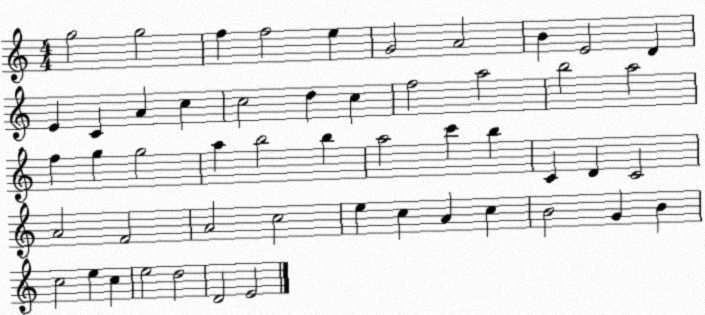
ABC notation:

X:1
T:
M:4/4
L:1/8
K:C
g4 g4 | f2 f4 e2 | G4 A4 | B2 E4 D2 |
E2 C2 A2 c2 | c4 d2 c2 | f4 a4 | b4 a4 |
f2 g2 g4 | a2 b4 b2 | a4 c'2 b2 | C2 D2 C4 |
A4 F4 | A4 c4 | e2 c2 A2 c2 | B4 G2 B2 |
c4 e2 c2 | e4 d4 | D4 E4 |]